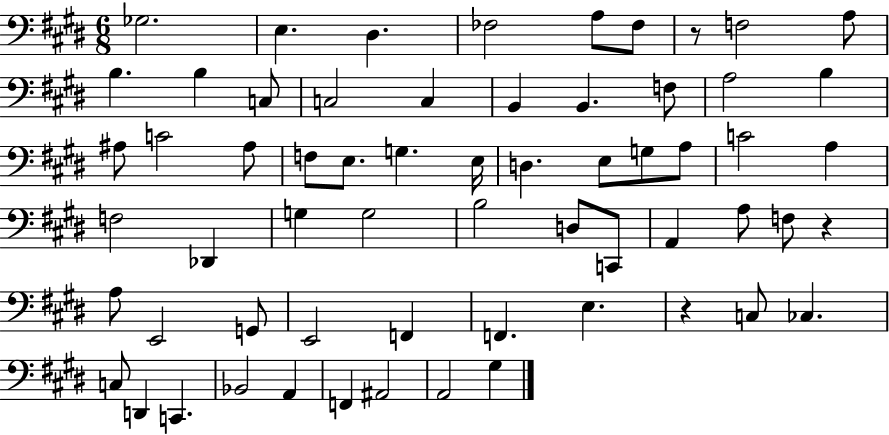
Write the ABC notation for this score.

X:1
T:
M:6/8
L:1/8
K:E clef=bass
_G,6 | E,3 D,3 | _F,4 A, _F, | z =F,4 A, |
B,3 B,2 =C, | =C,4 =C,2 | B,,2 B,,3 =F, | A,4 B,2 |
^A, =C4 ^A, | =F, E,3/2 =G,3 E,/2 | =D,3 E, =G, A, | =C4 A,2 |
=F,4 _D,,2 | =G,2 =G,4 | B,4 =D, =C,, | A,,2 A, =F, z2 |
A, E,,4 =G,, | E,,4 =F,,2 | =F,,3 E,3 | z2 =C, _C,3 |
=C, =D,,2 =C,,3 | _B,,4 A,,2 | =F,,2 ^A,,4 | A,,4 G,2 |]